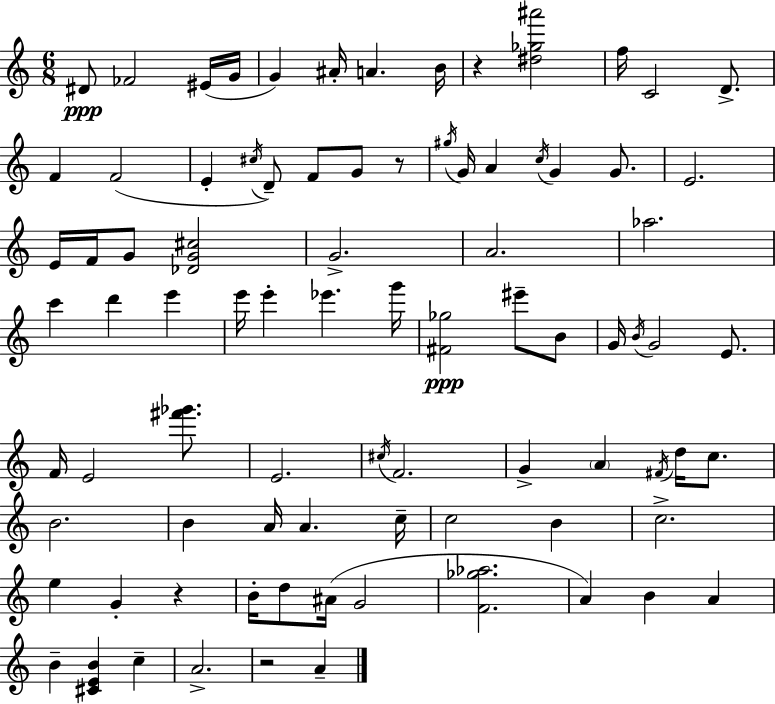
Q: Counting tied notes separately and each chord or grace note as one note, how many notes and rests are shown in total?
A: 85